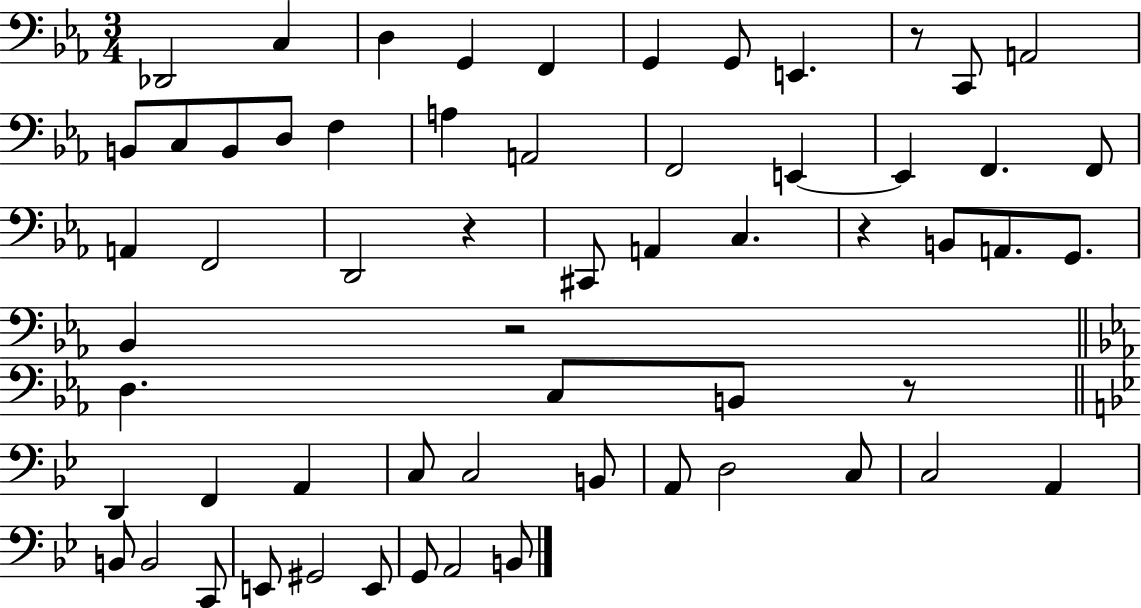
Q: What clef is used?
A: bass